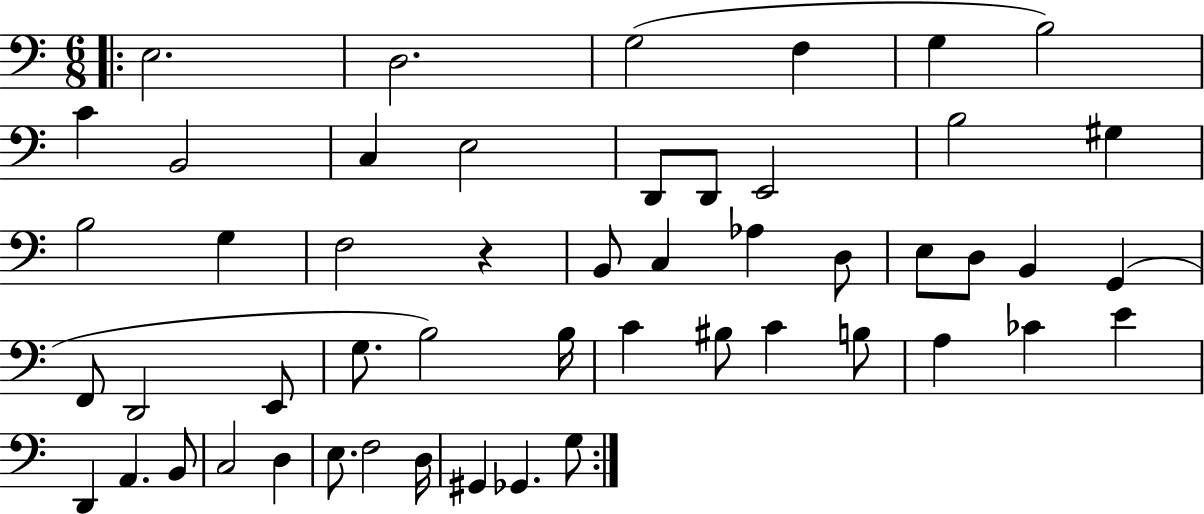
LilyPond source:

{
  \clef bass
  \numericTimeSignature
  \time 6/8
  \key c \major
  \repeat volta 2 { \bar ".|:" e2. | d2. | g2( f4 | g4 b2) | \break c'4 b,2 | c4 e2 | d,8 d,8 e,2 | b2 gis4 | \break b2 g4 | f2 r4 | b,8 c4 aes4 d8 | e8 d8 b,4 g,4( | \break f,8 d,2 e,8 | g8. b2) b16 | c'4 bis8 c'4 b8 | a4 ces'4 e'4 | \break d,4 a,4. b,8 | c2 d4 | e8. f2 d16 | gis,4 ges,4. g8 | \break }
}